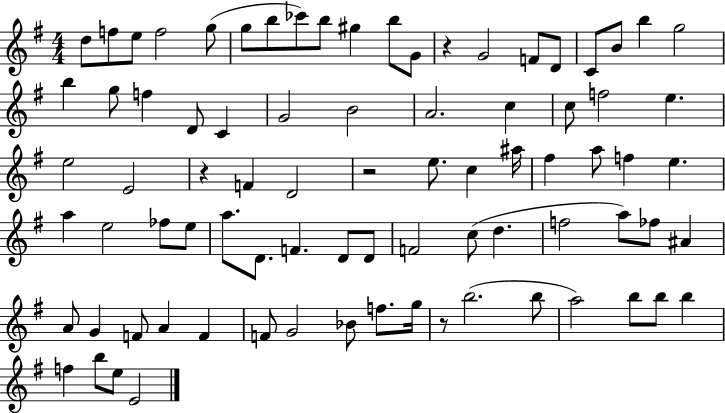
X:1
T:
M:4/4
L:1/8
K:G
d =f e =f4 (g | g b _c') b ^g2 b =G | z2 G4 =F D | C B b2 g4 |
b2 g =f2 D C2 | G4 B4 | A6 c2 | c =f4 e3 |
e4 E4 | z2 =F2 D4 | z4 e3/2 c2 ^a/2 | f2 a =f2 e3 |
a2 e4 _f e | a3/2 D3/2 =F3 D D | =F4 (c d3 | =f4 a) _f ^A2 |
A G2 =F A2 =F2 | =F G4 _B =f3/2 g/2 | z (b6 b | a4) b b b2 |
=f2 b e E4 |]